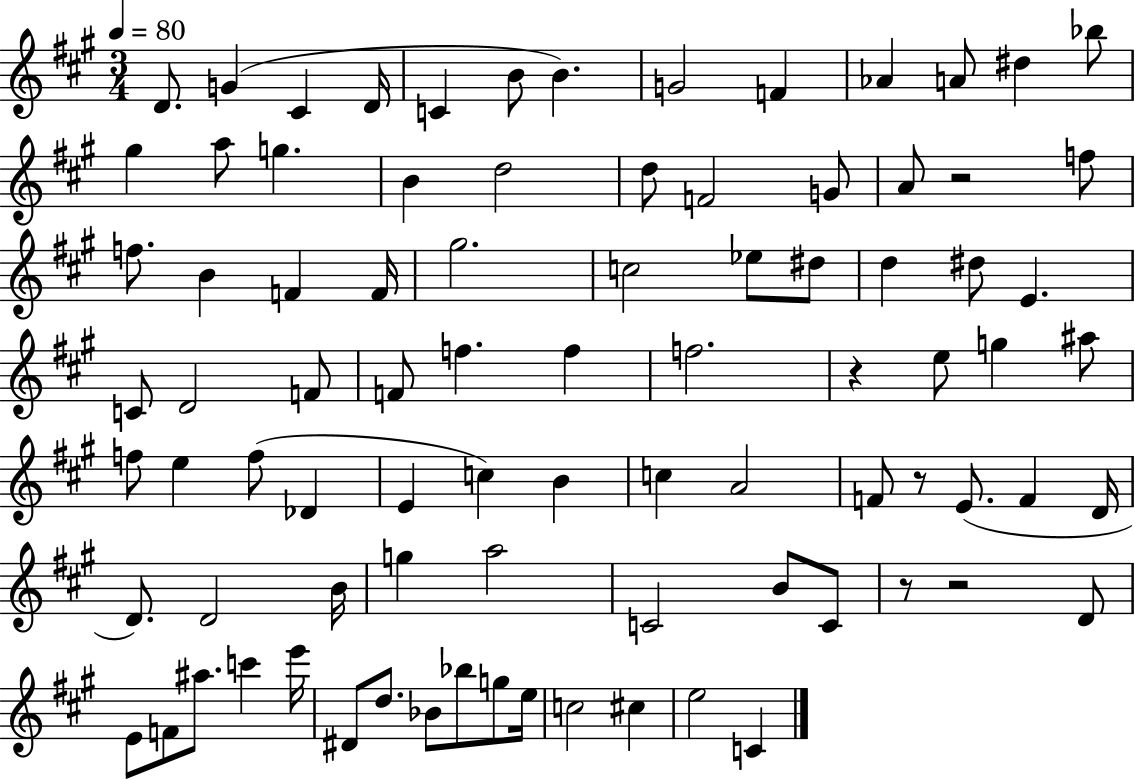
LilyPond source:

{
  \clef treble
  \numericTimeSignature
  \time 3/4
  \key a \major
  \tempo 4 = 80
  d'8. g'4( cis'4 d'16 | c'4 b'8 b'4.) | g'2 f'4 | aes'4 a'8 dis''4 bes''8 | \break gis''4 a''8 g''4. | b'4 d''2 | d''8 f'2 g'8 | a'8 r2 f''8 | \break f''8. b'4 f'4 f'16 | gis''2. | c''2 ees''8 dis''8 | d''4 dis''8 e'4. | \break c'8 d'2 f'8 | f'8 f''4. f''4 | f''2. | r4 e''8 g''4 ais''8 | \break f''8 e''4 f''8( des'4 | e'4 c''4) b'4 | c''4 a'2 | f'8 r8 e'8.( f'4 d'16 | \break d'8.) d'2 b'16 | g''4 a''2 | c'2 b'8 c'8 | r8 r2 d'8 | \break e'8 f'8 ais''8. c'''4 e'''16 | dis'8 d''8. bes'8 bes''8 g''8 e''16 | c''2 cis''4 | e''2 c'4 | \break \bar "|."
}